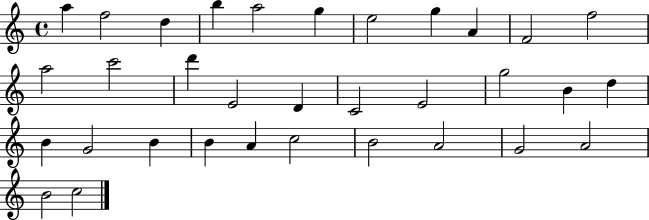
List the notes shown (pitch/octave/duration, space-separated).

A5/q F5/h D5/q B5/q A5/h G5/q E5/h G5/q A4/q F4/h F5/h A5/h C6/h D6/q E4/h D4/q C4/h E4/h G5/h B4/q D5/q B4/q G4/h B4/q B4/q A4/q C5/h B4/h A4/h G4/h A4/h B4/h C5/h